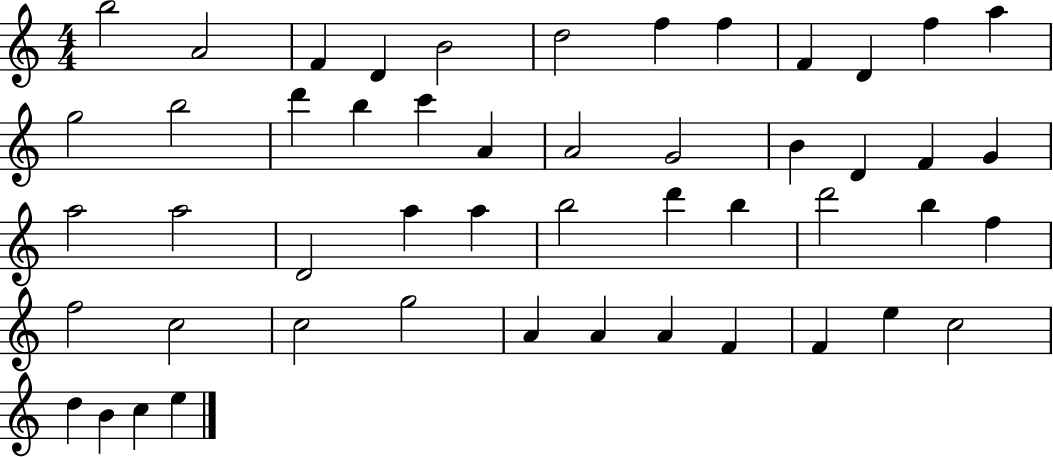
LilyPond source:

{
  \clef treble
  \numericTimeSignature
  \time 4/4
  \key c \major
  b''2 a'2 | f'4 d'4 b'2 | d''2 f''4 f''4 | f'4 d'4 f''4 a''4 | \break g''2 b''2 | d'''4 b''4 c'''4 a'4 | a'2 g'2 | b'4 d'4 f'4 g'4 | \break a''2 a''2 | d'2 a''4 a''4 | b''2 d'''4 b''4 | d'''2 b''4 f''4 | \break f''2 c''2 | c''2 g''2 | a'4 a'4 a'4 f'4 | f'4 e''4 c''2 | \break d''4 b'4 c''4 e''4 | \bar "|."
}